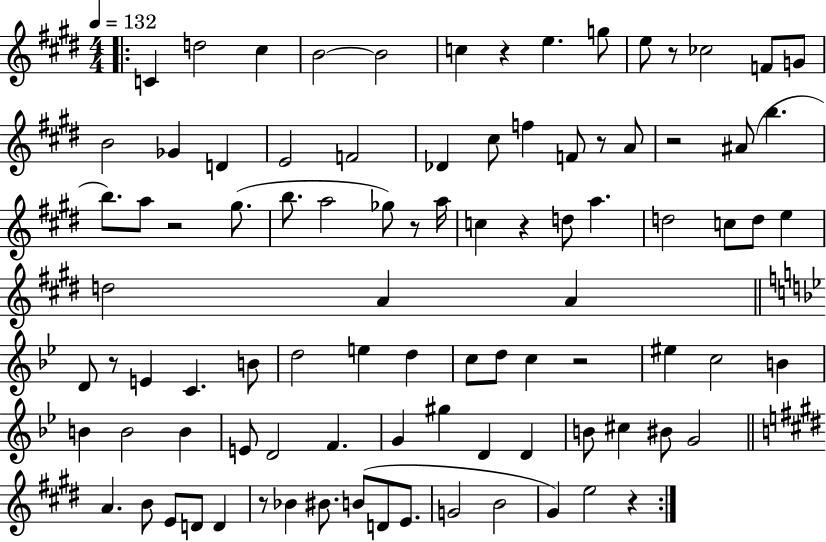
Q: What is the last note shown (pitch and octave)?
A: E5